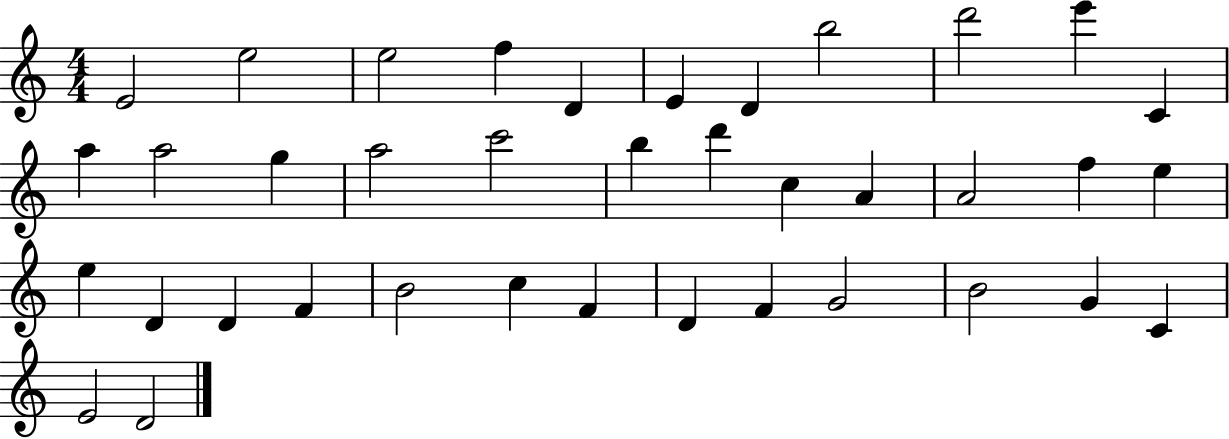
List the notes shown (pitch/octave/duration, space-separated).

E4/h E5/h E5/h F5/q D4/q E4/q D4/q B5/h D6/h E6/q C4/q A5/q A5/h G5/q A5/h C6/h B5/q D6/q C5/q A4/q A4/h F5/q E5/q E5/q D4/q D4/q F4/q B4/h C5/q F4/q D4/q F4/q G4/h B4/h G4/q C4/q E4/h D4/h